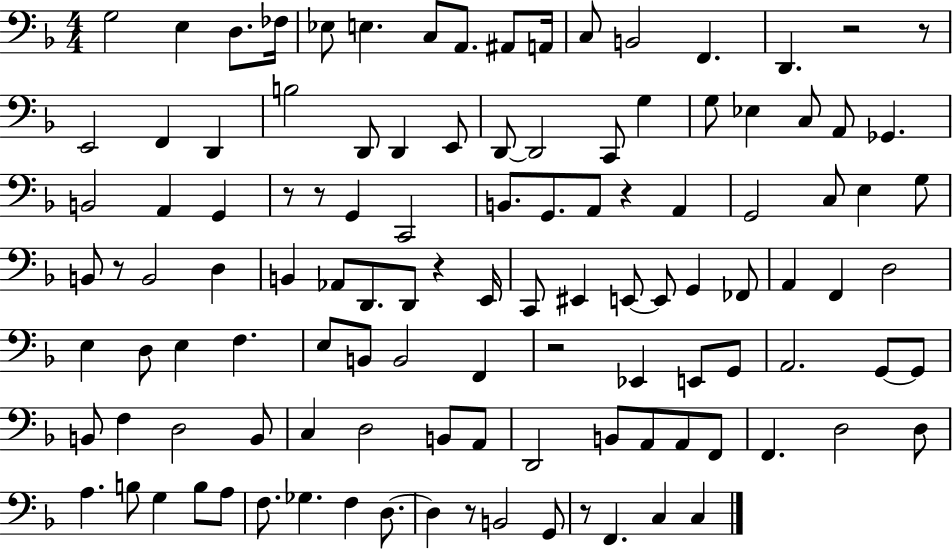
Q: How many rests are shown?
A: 10